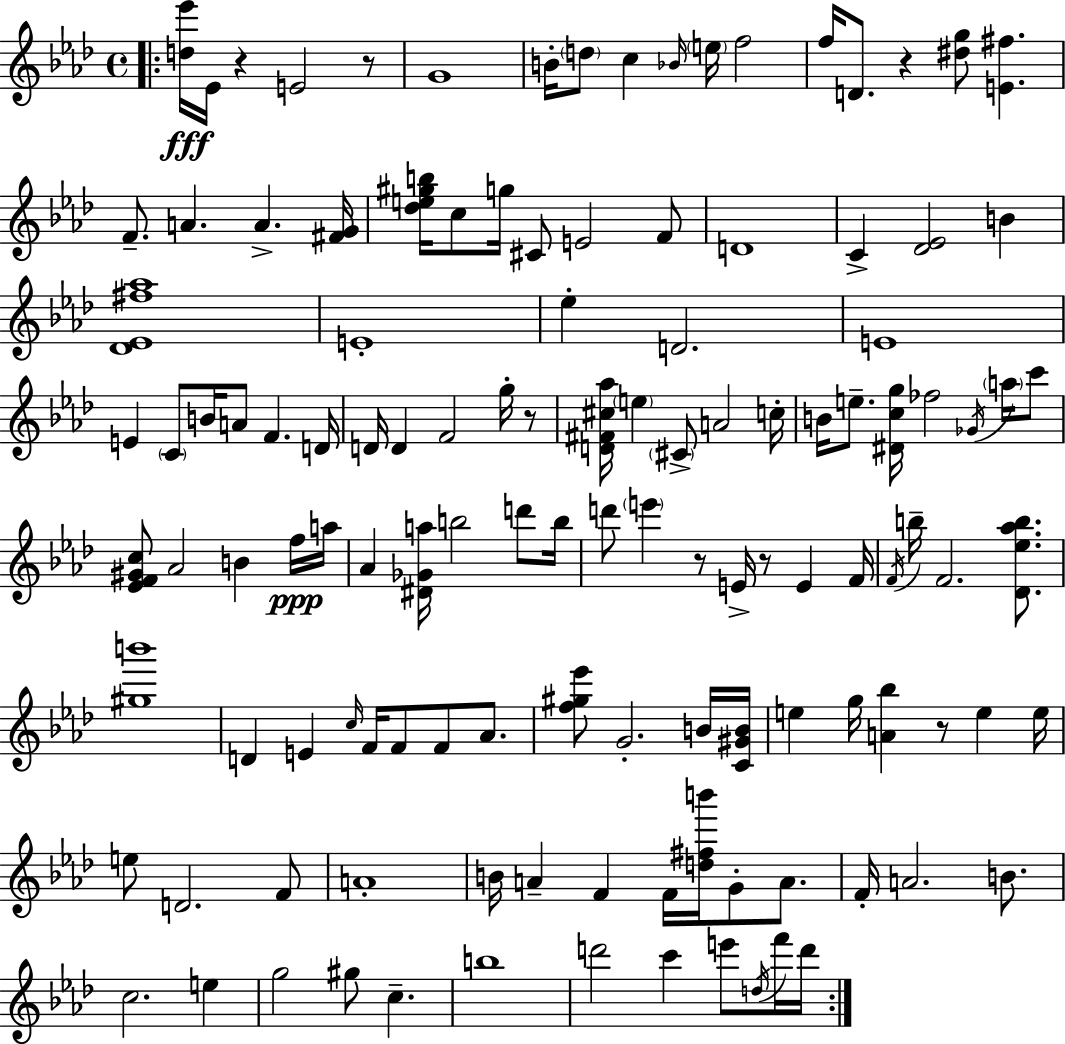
X:1
T:
M:C
L:1/8
K:Ab
|: !fff![=de']/2 E/2 z2 =E4 z | G8 | .=B/2 =d c2 {_B/2} =e/2 f4 | f/2 =D3/2 z2 [^dg] [=E^f]3 |
!tenuto!F3/2 =A3 !accent!=A3 [^FG]/2 | [d=e^g=b]/2 c =g/2 ^C =E4 F | =D8 | !accent!C2 [DE]4 =B2 |
[DE^fa]8 | .=E8 | .e2 =D6 | =E8 |
=E2 C =B/2 =A F3 =D/2 | =D/2 =D2 F4 .g/2 z | [=D^F^ca]/2 =e2 !accent!^C =A4 .=c/2 | =B/2 !tenuto!=e3/2 [^Dcg]/2 _f4 {/_G/2} =a/2 c' |
[EF^Gc] A4 =B2 !ppp!f/2 =a/2 | A2 [^D_G=a]/2 =b4 =d' =b/2 | =d' =e'2 z !accent!=E/2 z =E2 F/2 | {/F/2} !tenuto!=b/2 F6 [Dea=b]3/2 |
[^g=b']8 | =D2 =E2 {c/2} F/2 F F A3/2 | [f^ge'] .=G6 =B/2 [C^G=B]/2 | =e2 g/2 [=Ab]2 z =e2 =e/2 |
=e =D6 F | .=A8 | =B/2 !tenuto!=A2 F2 F/2 [=d^f=b']/2 .G =A3/2 | .F/2 =A6 =B3/2 |
c6 =e2 | g4 ^g !tenuto!c3 | =b8 | =d'4 c'2 =e' {/=d/2} f'/2 =d'/2 :|